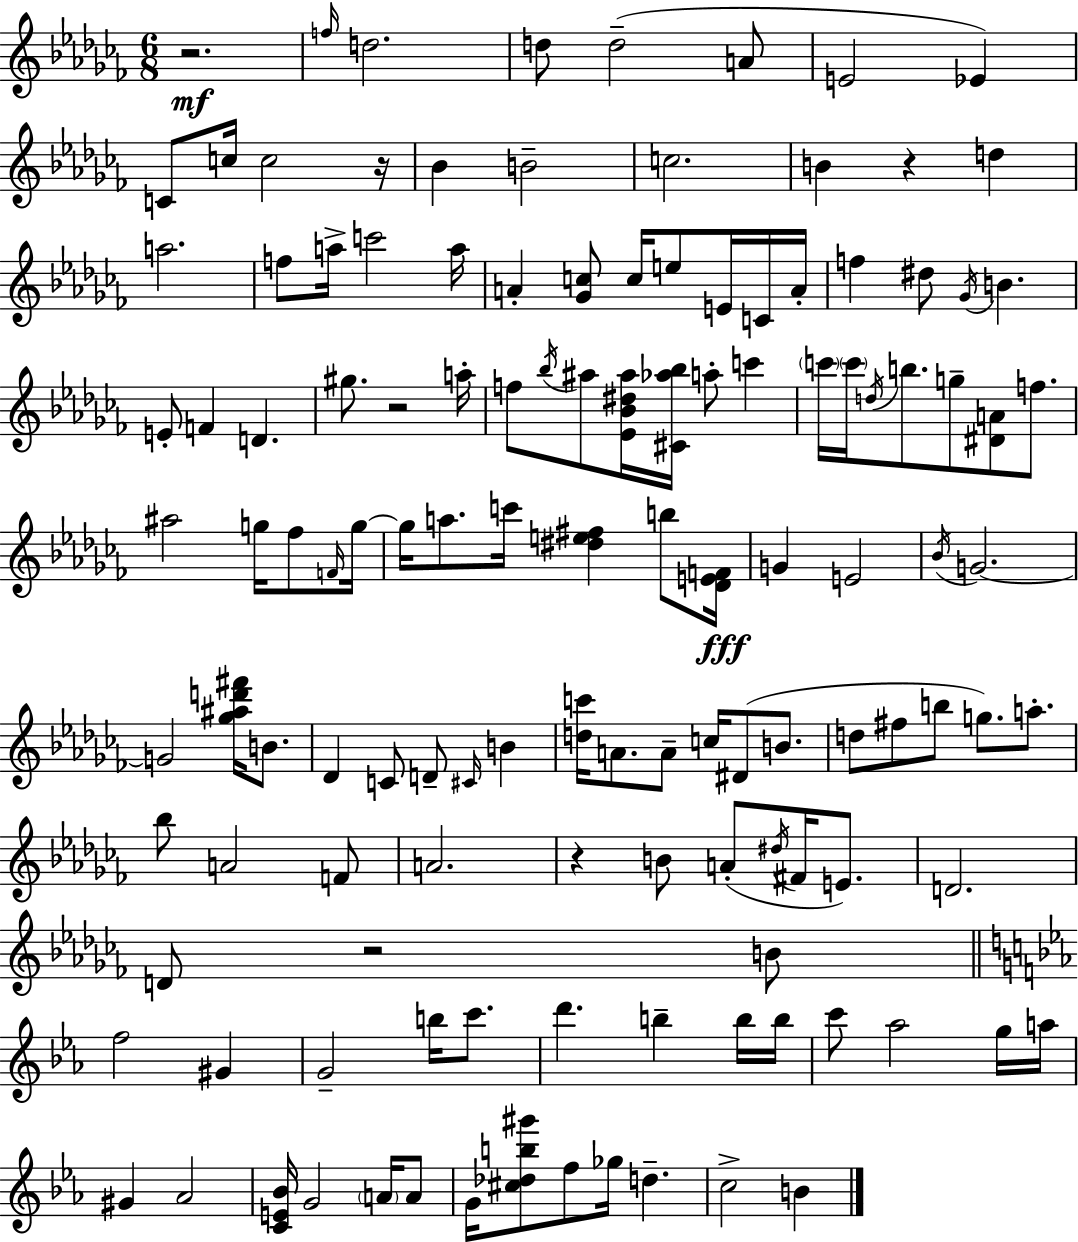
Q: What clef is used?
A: treble